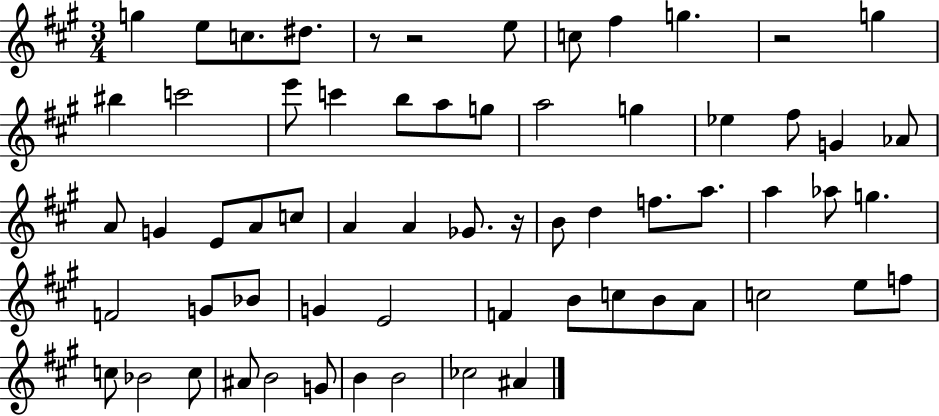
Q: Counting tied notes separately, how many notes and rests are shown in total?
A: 64